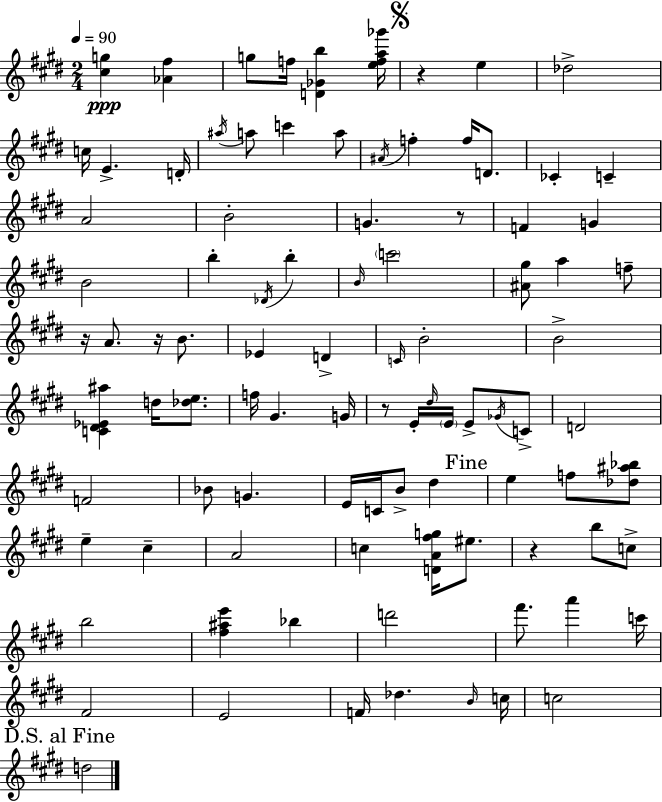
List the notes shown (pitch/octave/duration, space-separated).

[C#5,G5]/q [Ab4,F#5]/q G5/e F5/s [D4,Gb4,B5]/q [E5,F5,A5,Gb6]/s R/q E5/q Db5/h C5/s E4/q. D4/s {A#5/s} A5/e C6/q A5/e {A#4/s} F5/q F5/s D4/e. Cb4/q C4/q A4/h B4/h G4/q. R/e F4/q G4/q B4/h B5/q {Db4/s} B5/q {B4/s} C6/h [A#4,G#5]/e A5/q F5/e R/s A4/e. R/s B4/e. Eb4/q D4/q {C4/s} B4/h B4/h [C4,D#4,Eb4,A#5]/q D5/s [Db5,E5]/e. F5/s G#4/q. G4/s R/e E4/s {D#5/s} E4/s E4/e {Gb4/s} C4/e D4/h F4/h Bb4/e G4/q. E4/s C4/s B4/e D#5/q E5/q F5/e [Db5,A#5,Bb5]/e E5/q C#5/q A4/h C5/q [D4,A4,F#5,G5]/s E#5/e. R/q B5/e C5/e B5/h [F#5,A#5,E6]/q Bb5/q D6/h F#6/e. A6/q C6/s F#4/h E4/h F4/s Db5/q. {B4/s} C5/s C5/h D5/h